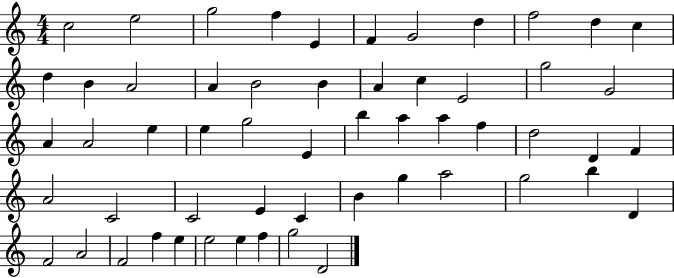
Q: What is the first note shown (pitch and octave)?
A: C5